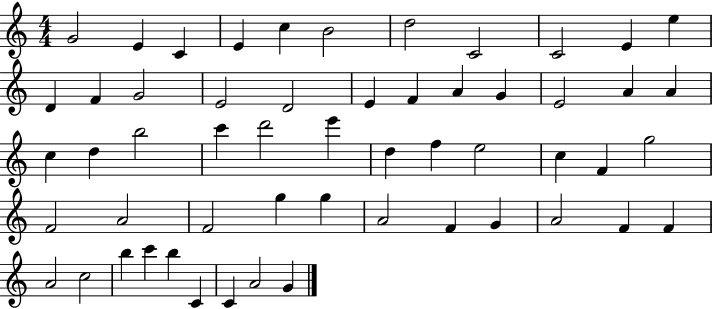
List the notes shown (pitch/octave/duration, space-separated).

G4/h E4/q C4/q E4/q C5/q B4/h D5/h C4/h C4/h E4/q E5/q D4/q F4/q G4/h E4/h D4/h E4/q F4/q A4/q G4/q E4/h A4/q A4/q C5/q D5/q B5/h C6/q D6/h E6/q D5/q F5/q E5/h C5/q F4/q G5/h F4/h A4/h F4/h G5/q G5/q A4/h F4/q G4/q A4/h F4/q F4/q A4/h C5/h B5/q C6/q B5/q C4/q C4/q A4/h G4/q